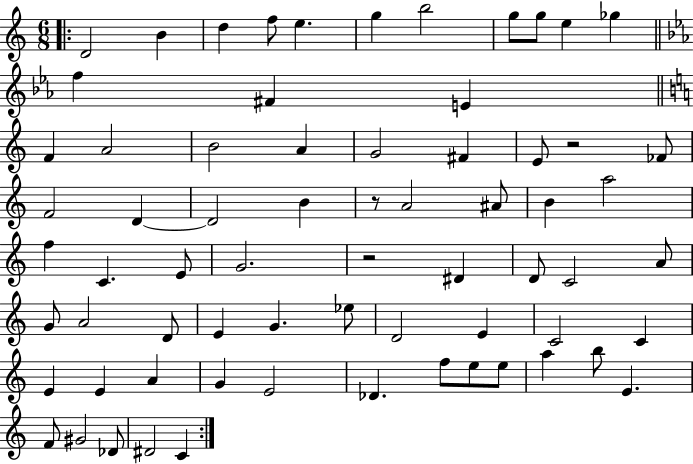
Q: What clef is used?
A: treble